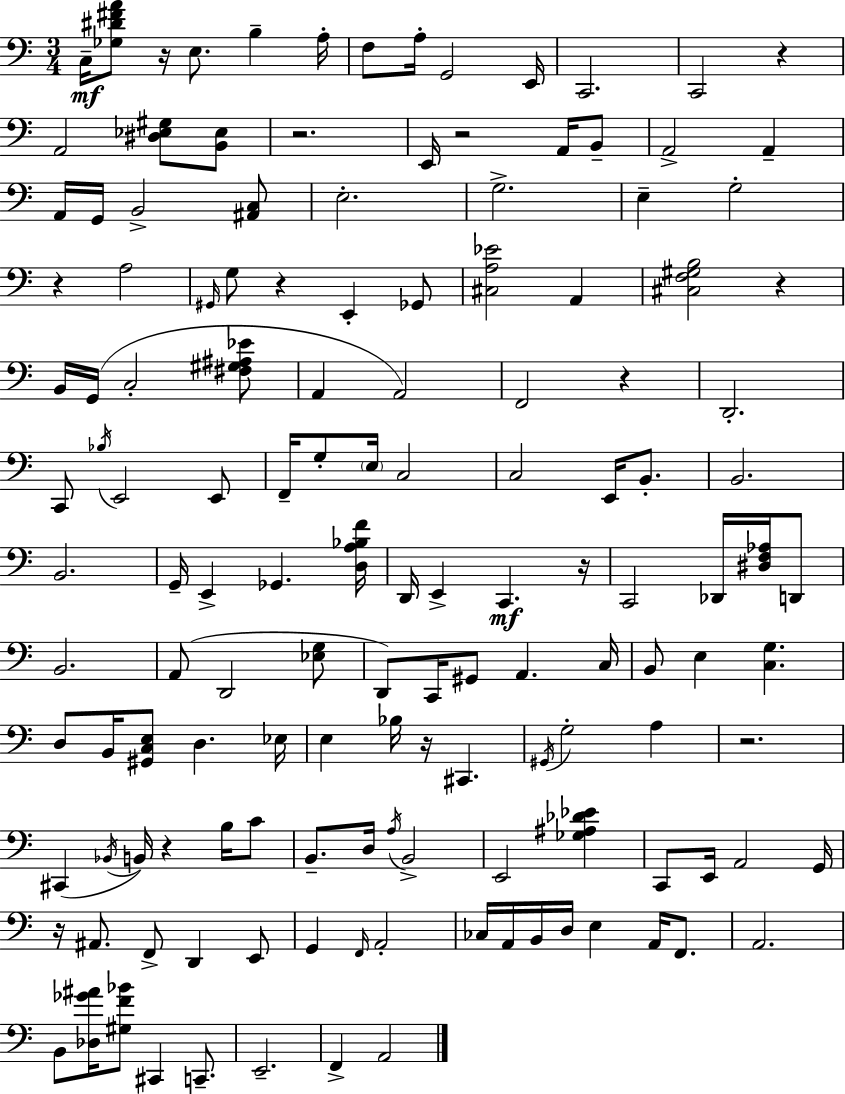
{
  \clef bass
  \numericTimeSignature
  \time 3/4
  \key a \minor
  c16--\mf <ges dis' fis' a'>8 r16 e8. b4-- a16-. | f8 a16-. g,2 e,16 | c,2. | c,2 r4 | \break a,2 <dis ees gis>8 <b, ees>8 | r2. | e,16 r2 a,16 b,8-- | a,2-> a,4-- | \break a,16 g,16 b,2-> <ais, c>8 | e2.-. | g2.-> | e4-- g2-. | \break r4 a2 | \grace { gis,16 } g8 r4 e,4-. ges,8 | <cis a ees'>2 a,4 | <cis f gis b>2 r4 | \break b,16 g,16( c2-. <fis gis ais ees'>8 | a,4 a,2) | f,2 r4 | d,2.-. | \break c,8 \acciaccatura { bes16 } e,2 e,8 | f,16-- g8-. \parenthesize e16 c2 | c2 e,16 b,8.-. | b,2. | \break b,2. | g,16-- e,4-> ges,4. <d a bes f'>16 | d,16 e,4-> c,4.\mf r16 | c,2 des,16 <dis f aes>16 d,8 | \break b,2. | a,8( d,2 <ees g>8 | d,8) c,16 gis,8 a,4. c16 | b,8 e4 <c g>4. | \break d8 b,16 <gis, c e>8 d4. ees16 | e4 bes16 r16 cis,4. | \acciaccatura { gis,16 } g2-. a4 | r2. | \break cis,4( \acciaccatura { bes,16 } b,16) r4 b16 c'8 | b,8.-- d16 \acciaccatura { a16 } b,2-> | e,2 <ges ais des' ees'>4 | c,8 e,16 a,2 g,16 | \break r16 ais,8. f,8-> d,4 e,8 | g,4 \grace { f,16 } a,2-. | ces16 a,16 b,16 d16 e4 a,16 f,8. | a,2. | \break b,8 <des ges' ais'>16 <gis f' bes'>8 cis,4 c,8.-- | e,2.-- | f,4-> a,2 | \bar "|."
}